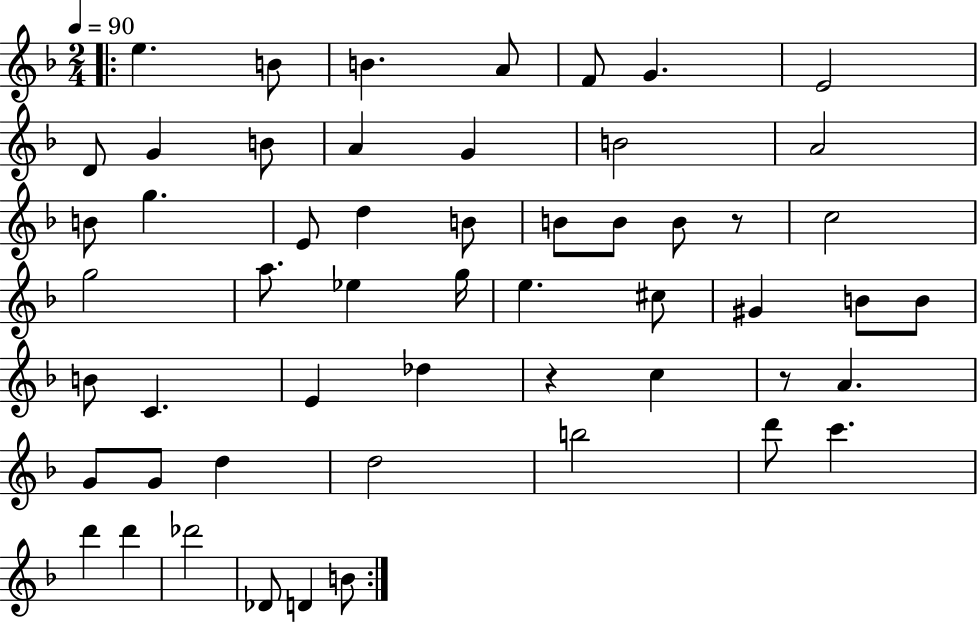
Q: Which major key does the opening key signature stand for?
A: F major